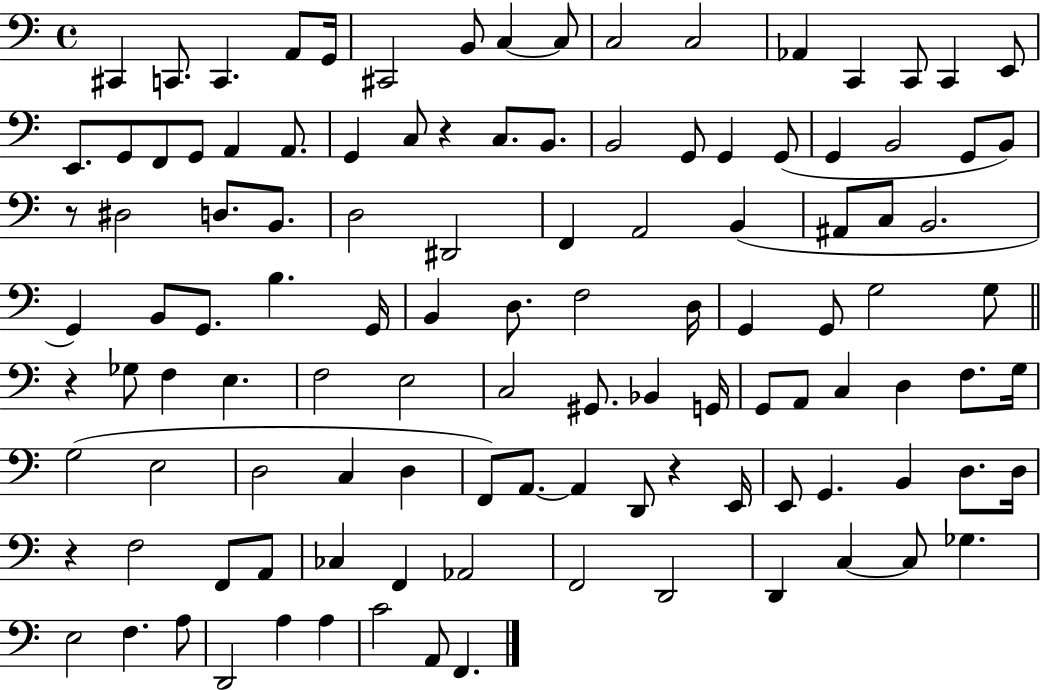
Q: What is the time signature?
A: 4/4